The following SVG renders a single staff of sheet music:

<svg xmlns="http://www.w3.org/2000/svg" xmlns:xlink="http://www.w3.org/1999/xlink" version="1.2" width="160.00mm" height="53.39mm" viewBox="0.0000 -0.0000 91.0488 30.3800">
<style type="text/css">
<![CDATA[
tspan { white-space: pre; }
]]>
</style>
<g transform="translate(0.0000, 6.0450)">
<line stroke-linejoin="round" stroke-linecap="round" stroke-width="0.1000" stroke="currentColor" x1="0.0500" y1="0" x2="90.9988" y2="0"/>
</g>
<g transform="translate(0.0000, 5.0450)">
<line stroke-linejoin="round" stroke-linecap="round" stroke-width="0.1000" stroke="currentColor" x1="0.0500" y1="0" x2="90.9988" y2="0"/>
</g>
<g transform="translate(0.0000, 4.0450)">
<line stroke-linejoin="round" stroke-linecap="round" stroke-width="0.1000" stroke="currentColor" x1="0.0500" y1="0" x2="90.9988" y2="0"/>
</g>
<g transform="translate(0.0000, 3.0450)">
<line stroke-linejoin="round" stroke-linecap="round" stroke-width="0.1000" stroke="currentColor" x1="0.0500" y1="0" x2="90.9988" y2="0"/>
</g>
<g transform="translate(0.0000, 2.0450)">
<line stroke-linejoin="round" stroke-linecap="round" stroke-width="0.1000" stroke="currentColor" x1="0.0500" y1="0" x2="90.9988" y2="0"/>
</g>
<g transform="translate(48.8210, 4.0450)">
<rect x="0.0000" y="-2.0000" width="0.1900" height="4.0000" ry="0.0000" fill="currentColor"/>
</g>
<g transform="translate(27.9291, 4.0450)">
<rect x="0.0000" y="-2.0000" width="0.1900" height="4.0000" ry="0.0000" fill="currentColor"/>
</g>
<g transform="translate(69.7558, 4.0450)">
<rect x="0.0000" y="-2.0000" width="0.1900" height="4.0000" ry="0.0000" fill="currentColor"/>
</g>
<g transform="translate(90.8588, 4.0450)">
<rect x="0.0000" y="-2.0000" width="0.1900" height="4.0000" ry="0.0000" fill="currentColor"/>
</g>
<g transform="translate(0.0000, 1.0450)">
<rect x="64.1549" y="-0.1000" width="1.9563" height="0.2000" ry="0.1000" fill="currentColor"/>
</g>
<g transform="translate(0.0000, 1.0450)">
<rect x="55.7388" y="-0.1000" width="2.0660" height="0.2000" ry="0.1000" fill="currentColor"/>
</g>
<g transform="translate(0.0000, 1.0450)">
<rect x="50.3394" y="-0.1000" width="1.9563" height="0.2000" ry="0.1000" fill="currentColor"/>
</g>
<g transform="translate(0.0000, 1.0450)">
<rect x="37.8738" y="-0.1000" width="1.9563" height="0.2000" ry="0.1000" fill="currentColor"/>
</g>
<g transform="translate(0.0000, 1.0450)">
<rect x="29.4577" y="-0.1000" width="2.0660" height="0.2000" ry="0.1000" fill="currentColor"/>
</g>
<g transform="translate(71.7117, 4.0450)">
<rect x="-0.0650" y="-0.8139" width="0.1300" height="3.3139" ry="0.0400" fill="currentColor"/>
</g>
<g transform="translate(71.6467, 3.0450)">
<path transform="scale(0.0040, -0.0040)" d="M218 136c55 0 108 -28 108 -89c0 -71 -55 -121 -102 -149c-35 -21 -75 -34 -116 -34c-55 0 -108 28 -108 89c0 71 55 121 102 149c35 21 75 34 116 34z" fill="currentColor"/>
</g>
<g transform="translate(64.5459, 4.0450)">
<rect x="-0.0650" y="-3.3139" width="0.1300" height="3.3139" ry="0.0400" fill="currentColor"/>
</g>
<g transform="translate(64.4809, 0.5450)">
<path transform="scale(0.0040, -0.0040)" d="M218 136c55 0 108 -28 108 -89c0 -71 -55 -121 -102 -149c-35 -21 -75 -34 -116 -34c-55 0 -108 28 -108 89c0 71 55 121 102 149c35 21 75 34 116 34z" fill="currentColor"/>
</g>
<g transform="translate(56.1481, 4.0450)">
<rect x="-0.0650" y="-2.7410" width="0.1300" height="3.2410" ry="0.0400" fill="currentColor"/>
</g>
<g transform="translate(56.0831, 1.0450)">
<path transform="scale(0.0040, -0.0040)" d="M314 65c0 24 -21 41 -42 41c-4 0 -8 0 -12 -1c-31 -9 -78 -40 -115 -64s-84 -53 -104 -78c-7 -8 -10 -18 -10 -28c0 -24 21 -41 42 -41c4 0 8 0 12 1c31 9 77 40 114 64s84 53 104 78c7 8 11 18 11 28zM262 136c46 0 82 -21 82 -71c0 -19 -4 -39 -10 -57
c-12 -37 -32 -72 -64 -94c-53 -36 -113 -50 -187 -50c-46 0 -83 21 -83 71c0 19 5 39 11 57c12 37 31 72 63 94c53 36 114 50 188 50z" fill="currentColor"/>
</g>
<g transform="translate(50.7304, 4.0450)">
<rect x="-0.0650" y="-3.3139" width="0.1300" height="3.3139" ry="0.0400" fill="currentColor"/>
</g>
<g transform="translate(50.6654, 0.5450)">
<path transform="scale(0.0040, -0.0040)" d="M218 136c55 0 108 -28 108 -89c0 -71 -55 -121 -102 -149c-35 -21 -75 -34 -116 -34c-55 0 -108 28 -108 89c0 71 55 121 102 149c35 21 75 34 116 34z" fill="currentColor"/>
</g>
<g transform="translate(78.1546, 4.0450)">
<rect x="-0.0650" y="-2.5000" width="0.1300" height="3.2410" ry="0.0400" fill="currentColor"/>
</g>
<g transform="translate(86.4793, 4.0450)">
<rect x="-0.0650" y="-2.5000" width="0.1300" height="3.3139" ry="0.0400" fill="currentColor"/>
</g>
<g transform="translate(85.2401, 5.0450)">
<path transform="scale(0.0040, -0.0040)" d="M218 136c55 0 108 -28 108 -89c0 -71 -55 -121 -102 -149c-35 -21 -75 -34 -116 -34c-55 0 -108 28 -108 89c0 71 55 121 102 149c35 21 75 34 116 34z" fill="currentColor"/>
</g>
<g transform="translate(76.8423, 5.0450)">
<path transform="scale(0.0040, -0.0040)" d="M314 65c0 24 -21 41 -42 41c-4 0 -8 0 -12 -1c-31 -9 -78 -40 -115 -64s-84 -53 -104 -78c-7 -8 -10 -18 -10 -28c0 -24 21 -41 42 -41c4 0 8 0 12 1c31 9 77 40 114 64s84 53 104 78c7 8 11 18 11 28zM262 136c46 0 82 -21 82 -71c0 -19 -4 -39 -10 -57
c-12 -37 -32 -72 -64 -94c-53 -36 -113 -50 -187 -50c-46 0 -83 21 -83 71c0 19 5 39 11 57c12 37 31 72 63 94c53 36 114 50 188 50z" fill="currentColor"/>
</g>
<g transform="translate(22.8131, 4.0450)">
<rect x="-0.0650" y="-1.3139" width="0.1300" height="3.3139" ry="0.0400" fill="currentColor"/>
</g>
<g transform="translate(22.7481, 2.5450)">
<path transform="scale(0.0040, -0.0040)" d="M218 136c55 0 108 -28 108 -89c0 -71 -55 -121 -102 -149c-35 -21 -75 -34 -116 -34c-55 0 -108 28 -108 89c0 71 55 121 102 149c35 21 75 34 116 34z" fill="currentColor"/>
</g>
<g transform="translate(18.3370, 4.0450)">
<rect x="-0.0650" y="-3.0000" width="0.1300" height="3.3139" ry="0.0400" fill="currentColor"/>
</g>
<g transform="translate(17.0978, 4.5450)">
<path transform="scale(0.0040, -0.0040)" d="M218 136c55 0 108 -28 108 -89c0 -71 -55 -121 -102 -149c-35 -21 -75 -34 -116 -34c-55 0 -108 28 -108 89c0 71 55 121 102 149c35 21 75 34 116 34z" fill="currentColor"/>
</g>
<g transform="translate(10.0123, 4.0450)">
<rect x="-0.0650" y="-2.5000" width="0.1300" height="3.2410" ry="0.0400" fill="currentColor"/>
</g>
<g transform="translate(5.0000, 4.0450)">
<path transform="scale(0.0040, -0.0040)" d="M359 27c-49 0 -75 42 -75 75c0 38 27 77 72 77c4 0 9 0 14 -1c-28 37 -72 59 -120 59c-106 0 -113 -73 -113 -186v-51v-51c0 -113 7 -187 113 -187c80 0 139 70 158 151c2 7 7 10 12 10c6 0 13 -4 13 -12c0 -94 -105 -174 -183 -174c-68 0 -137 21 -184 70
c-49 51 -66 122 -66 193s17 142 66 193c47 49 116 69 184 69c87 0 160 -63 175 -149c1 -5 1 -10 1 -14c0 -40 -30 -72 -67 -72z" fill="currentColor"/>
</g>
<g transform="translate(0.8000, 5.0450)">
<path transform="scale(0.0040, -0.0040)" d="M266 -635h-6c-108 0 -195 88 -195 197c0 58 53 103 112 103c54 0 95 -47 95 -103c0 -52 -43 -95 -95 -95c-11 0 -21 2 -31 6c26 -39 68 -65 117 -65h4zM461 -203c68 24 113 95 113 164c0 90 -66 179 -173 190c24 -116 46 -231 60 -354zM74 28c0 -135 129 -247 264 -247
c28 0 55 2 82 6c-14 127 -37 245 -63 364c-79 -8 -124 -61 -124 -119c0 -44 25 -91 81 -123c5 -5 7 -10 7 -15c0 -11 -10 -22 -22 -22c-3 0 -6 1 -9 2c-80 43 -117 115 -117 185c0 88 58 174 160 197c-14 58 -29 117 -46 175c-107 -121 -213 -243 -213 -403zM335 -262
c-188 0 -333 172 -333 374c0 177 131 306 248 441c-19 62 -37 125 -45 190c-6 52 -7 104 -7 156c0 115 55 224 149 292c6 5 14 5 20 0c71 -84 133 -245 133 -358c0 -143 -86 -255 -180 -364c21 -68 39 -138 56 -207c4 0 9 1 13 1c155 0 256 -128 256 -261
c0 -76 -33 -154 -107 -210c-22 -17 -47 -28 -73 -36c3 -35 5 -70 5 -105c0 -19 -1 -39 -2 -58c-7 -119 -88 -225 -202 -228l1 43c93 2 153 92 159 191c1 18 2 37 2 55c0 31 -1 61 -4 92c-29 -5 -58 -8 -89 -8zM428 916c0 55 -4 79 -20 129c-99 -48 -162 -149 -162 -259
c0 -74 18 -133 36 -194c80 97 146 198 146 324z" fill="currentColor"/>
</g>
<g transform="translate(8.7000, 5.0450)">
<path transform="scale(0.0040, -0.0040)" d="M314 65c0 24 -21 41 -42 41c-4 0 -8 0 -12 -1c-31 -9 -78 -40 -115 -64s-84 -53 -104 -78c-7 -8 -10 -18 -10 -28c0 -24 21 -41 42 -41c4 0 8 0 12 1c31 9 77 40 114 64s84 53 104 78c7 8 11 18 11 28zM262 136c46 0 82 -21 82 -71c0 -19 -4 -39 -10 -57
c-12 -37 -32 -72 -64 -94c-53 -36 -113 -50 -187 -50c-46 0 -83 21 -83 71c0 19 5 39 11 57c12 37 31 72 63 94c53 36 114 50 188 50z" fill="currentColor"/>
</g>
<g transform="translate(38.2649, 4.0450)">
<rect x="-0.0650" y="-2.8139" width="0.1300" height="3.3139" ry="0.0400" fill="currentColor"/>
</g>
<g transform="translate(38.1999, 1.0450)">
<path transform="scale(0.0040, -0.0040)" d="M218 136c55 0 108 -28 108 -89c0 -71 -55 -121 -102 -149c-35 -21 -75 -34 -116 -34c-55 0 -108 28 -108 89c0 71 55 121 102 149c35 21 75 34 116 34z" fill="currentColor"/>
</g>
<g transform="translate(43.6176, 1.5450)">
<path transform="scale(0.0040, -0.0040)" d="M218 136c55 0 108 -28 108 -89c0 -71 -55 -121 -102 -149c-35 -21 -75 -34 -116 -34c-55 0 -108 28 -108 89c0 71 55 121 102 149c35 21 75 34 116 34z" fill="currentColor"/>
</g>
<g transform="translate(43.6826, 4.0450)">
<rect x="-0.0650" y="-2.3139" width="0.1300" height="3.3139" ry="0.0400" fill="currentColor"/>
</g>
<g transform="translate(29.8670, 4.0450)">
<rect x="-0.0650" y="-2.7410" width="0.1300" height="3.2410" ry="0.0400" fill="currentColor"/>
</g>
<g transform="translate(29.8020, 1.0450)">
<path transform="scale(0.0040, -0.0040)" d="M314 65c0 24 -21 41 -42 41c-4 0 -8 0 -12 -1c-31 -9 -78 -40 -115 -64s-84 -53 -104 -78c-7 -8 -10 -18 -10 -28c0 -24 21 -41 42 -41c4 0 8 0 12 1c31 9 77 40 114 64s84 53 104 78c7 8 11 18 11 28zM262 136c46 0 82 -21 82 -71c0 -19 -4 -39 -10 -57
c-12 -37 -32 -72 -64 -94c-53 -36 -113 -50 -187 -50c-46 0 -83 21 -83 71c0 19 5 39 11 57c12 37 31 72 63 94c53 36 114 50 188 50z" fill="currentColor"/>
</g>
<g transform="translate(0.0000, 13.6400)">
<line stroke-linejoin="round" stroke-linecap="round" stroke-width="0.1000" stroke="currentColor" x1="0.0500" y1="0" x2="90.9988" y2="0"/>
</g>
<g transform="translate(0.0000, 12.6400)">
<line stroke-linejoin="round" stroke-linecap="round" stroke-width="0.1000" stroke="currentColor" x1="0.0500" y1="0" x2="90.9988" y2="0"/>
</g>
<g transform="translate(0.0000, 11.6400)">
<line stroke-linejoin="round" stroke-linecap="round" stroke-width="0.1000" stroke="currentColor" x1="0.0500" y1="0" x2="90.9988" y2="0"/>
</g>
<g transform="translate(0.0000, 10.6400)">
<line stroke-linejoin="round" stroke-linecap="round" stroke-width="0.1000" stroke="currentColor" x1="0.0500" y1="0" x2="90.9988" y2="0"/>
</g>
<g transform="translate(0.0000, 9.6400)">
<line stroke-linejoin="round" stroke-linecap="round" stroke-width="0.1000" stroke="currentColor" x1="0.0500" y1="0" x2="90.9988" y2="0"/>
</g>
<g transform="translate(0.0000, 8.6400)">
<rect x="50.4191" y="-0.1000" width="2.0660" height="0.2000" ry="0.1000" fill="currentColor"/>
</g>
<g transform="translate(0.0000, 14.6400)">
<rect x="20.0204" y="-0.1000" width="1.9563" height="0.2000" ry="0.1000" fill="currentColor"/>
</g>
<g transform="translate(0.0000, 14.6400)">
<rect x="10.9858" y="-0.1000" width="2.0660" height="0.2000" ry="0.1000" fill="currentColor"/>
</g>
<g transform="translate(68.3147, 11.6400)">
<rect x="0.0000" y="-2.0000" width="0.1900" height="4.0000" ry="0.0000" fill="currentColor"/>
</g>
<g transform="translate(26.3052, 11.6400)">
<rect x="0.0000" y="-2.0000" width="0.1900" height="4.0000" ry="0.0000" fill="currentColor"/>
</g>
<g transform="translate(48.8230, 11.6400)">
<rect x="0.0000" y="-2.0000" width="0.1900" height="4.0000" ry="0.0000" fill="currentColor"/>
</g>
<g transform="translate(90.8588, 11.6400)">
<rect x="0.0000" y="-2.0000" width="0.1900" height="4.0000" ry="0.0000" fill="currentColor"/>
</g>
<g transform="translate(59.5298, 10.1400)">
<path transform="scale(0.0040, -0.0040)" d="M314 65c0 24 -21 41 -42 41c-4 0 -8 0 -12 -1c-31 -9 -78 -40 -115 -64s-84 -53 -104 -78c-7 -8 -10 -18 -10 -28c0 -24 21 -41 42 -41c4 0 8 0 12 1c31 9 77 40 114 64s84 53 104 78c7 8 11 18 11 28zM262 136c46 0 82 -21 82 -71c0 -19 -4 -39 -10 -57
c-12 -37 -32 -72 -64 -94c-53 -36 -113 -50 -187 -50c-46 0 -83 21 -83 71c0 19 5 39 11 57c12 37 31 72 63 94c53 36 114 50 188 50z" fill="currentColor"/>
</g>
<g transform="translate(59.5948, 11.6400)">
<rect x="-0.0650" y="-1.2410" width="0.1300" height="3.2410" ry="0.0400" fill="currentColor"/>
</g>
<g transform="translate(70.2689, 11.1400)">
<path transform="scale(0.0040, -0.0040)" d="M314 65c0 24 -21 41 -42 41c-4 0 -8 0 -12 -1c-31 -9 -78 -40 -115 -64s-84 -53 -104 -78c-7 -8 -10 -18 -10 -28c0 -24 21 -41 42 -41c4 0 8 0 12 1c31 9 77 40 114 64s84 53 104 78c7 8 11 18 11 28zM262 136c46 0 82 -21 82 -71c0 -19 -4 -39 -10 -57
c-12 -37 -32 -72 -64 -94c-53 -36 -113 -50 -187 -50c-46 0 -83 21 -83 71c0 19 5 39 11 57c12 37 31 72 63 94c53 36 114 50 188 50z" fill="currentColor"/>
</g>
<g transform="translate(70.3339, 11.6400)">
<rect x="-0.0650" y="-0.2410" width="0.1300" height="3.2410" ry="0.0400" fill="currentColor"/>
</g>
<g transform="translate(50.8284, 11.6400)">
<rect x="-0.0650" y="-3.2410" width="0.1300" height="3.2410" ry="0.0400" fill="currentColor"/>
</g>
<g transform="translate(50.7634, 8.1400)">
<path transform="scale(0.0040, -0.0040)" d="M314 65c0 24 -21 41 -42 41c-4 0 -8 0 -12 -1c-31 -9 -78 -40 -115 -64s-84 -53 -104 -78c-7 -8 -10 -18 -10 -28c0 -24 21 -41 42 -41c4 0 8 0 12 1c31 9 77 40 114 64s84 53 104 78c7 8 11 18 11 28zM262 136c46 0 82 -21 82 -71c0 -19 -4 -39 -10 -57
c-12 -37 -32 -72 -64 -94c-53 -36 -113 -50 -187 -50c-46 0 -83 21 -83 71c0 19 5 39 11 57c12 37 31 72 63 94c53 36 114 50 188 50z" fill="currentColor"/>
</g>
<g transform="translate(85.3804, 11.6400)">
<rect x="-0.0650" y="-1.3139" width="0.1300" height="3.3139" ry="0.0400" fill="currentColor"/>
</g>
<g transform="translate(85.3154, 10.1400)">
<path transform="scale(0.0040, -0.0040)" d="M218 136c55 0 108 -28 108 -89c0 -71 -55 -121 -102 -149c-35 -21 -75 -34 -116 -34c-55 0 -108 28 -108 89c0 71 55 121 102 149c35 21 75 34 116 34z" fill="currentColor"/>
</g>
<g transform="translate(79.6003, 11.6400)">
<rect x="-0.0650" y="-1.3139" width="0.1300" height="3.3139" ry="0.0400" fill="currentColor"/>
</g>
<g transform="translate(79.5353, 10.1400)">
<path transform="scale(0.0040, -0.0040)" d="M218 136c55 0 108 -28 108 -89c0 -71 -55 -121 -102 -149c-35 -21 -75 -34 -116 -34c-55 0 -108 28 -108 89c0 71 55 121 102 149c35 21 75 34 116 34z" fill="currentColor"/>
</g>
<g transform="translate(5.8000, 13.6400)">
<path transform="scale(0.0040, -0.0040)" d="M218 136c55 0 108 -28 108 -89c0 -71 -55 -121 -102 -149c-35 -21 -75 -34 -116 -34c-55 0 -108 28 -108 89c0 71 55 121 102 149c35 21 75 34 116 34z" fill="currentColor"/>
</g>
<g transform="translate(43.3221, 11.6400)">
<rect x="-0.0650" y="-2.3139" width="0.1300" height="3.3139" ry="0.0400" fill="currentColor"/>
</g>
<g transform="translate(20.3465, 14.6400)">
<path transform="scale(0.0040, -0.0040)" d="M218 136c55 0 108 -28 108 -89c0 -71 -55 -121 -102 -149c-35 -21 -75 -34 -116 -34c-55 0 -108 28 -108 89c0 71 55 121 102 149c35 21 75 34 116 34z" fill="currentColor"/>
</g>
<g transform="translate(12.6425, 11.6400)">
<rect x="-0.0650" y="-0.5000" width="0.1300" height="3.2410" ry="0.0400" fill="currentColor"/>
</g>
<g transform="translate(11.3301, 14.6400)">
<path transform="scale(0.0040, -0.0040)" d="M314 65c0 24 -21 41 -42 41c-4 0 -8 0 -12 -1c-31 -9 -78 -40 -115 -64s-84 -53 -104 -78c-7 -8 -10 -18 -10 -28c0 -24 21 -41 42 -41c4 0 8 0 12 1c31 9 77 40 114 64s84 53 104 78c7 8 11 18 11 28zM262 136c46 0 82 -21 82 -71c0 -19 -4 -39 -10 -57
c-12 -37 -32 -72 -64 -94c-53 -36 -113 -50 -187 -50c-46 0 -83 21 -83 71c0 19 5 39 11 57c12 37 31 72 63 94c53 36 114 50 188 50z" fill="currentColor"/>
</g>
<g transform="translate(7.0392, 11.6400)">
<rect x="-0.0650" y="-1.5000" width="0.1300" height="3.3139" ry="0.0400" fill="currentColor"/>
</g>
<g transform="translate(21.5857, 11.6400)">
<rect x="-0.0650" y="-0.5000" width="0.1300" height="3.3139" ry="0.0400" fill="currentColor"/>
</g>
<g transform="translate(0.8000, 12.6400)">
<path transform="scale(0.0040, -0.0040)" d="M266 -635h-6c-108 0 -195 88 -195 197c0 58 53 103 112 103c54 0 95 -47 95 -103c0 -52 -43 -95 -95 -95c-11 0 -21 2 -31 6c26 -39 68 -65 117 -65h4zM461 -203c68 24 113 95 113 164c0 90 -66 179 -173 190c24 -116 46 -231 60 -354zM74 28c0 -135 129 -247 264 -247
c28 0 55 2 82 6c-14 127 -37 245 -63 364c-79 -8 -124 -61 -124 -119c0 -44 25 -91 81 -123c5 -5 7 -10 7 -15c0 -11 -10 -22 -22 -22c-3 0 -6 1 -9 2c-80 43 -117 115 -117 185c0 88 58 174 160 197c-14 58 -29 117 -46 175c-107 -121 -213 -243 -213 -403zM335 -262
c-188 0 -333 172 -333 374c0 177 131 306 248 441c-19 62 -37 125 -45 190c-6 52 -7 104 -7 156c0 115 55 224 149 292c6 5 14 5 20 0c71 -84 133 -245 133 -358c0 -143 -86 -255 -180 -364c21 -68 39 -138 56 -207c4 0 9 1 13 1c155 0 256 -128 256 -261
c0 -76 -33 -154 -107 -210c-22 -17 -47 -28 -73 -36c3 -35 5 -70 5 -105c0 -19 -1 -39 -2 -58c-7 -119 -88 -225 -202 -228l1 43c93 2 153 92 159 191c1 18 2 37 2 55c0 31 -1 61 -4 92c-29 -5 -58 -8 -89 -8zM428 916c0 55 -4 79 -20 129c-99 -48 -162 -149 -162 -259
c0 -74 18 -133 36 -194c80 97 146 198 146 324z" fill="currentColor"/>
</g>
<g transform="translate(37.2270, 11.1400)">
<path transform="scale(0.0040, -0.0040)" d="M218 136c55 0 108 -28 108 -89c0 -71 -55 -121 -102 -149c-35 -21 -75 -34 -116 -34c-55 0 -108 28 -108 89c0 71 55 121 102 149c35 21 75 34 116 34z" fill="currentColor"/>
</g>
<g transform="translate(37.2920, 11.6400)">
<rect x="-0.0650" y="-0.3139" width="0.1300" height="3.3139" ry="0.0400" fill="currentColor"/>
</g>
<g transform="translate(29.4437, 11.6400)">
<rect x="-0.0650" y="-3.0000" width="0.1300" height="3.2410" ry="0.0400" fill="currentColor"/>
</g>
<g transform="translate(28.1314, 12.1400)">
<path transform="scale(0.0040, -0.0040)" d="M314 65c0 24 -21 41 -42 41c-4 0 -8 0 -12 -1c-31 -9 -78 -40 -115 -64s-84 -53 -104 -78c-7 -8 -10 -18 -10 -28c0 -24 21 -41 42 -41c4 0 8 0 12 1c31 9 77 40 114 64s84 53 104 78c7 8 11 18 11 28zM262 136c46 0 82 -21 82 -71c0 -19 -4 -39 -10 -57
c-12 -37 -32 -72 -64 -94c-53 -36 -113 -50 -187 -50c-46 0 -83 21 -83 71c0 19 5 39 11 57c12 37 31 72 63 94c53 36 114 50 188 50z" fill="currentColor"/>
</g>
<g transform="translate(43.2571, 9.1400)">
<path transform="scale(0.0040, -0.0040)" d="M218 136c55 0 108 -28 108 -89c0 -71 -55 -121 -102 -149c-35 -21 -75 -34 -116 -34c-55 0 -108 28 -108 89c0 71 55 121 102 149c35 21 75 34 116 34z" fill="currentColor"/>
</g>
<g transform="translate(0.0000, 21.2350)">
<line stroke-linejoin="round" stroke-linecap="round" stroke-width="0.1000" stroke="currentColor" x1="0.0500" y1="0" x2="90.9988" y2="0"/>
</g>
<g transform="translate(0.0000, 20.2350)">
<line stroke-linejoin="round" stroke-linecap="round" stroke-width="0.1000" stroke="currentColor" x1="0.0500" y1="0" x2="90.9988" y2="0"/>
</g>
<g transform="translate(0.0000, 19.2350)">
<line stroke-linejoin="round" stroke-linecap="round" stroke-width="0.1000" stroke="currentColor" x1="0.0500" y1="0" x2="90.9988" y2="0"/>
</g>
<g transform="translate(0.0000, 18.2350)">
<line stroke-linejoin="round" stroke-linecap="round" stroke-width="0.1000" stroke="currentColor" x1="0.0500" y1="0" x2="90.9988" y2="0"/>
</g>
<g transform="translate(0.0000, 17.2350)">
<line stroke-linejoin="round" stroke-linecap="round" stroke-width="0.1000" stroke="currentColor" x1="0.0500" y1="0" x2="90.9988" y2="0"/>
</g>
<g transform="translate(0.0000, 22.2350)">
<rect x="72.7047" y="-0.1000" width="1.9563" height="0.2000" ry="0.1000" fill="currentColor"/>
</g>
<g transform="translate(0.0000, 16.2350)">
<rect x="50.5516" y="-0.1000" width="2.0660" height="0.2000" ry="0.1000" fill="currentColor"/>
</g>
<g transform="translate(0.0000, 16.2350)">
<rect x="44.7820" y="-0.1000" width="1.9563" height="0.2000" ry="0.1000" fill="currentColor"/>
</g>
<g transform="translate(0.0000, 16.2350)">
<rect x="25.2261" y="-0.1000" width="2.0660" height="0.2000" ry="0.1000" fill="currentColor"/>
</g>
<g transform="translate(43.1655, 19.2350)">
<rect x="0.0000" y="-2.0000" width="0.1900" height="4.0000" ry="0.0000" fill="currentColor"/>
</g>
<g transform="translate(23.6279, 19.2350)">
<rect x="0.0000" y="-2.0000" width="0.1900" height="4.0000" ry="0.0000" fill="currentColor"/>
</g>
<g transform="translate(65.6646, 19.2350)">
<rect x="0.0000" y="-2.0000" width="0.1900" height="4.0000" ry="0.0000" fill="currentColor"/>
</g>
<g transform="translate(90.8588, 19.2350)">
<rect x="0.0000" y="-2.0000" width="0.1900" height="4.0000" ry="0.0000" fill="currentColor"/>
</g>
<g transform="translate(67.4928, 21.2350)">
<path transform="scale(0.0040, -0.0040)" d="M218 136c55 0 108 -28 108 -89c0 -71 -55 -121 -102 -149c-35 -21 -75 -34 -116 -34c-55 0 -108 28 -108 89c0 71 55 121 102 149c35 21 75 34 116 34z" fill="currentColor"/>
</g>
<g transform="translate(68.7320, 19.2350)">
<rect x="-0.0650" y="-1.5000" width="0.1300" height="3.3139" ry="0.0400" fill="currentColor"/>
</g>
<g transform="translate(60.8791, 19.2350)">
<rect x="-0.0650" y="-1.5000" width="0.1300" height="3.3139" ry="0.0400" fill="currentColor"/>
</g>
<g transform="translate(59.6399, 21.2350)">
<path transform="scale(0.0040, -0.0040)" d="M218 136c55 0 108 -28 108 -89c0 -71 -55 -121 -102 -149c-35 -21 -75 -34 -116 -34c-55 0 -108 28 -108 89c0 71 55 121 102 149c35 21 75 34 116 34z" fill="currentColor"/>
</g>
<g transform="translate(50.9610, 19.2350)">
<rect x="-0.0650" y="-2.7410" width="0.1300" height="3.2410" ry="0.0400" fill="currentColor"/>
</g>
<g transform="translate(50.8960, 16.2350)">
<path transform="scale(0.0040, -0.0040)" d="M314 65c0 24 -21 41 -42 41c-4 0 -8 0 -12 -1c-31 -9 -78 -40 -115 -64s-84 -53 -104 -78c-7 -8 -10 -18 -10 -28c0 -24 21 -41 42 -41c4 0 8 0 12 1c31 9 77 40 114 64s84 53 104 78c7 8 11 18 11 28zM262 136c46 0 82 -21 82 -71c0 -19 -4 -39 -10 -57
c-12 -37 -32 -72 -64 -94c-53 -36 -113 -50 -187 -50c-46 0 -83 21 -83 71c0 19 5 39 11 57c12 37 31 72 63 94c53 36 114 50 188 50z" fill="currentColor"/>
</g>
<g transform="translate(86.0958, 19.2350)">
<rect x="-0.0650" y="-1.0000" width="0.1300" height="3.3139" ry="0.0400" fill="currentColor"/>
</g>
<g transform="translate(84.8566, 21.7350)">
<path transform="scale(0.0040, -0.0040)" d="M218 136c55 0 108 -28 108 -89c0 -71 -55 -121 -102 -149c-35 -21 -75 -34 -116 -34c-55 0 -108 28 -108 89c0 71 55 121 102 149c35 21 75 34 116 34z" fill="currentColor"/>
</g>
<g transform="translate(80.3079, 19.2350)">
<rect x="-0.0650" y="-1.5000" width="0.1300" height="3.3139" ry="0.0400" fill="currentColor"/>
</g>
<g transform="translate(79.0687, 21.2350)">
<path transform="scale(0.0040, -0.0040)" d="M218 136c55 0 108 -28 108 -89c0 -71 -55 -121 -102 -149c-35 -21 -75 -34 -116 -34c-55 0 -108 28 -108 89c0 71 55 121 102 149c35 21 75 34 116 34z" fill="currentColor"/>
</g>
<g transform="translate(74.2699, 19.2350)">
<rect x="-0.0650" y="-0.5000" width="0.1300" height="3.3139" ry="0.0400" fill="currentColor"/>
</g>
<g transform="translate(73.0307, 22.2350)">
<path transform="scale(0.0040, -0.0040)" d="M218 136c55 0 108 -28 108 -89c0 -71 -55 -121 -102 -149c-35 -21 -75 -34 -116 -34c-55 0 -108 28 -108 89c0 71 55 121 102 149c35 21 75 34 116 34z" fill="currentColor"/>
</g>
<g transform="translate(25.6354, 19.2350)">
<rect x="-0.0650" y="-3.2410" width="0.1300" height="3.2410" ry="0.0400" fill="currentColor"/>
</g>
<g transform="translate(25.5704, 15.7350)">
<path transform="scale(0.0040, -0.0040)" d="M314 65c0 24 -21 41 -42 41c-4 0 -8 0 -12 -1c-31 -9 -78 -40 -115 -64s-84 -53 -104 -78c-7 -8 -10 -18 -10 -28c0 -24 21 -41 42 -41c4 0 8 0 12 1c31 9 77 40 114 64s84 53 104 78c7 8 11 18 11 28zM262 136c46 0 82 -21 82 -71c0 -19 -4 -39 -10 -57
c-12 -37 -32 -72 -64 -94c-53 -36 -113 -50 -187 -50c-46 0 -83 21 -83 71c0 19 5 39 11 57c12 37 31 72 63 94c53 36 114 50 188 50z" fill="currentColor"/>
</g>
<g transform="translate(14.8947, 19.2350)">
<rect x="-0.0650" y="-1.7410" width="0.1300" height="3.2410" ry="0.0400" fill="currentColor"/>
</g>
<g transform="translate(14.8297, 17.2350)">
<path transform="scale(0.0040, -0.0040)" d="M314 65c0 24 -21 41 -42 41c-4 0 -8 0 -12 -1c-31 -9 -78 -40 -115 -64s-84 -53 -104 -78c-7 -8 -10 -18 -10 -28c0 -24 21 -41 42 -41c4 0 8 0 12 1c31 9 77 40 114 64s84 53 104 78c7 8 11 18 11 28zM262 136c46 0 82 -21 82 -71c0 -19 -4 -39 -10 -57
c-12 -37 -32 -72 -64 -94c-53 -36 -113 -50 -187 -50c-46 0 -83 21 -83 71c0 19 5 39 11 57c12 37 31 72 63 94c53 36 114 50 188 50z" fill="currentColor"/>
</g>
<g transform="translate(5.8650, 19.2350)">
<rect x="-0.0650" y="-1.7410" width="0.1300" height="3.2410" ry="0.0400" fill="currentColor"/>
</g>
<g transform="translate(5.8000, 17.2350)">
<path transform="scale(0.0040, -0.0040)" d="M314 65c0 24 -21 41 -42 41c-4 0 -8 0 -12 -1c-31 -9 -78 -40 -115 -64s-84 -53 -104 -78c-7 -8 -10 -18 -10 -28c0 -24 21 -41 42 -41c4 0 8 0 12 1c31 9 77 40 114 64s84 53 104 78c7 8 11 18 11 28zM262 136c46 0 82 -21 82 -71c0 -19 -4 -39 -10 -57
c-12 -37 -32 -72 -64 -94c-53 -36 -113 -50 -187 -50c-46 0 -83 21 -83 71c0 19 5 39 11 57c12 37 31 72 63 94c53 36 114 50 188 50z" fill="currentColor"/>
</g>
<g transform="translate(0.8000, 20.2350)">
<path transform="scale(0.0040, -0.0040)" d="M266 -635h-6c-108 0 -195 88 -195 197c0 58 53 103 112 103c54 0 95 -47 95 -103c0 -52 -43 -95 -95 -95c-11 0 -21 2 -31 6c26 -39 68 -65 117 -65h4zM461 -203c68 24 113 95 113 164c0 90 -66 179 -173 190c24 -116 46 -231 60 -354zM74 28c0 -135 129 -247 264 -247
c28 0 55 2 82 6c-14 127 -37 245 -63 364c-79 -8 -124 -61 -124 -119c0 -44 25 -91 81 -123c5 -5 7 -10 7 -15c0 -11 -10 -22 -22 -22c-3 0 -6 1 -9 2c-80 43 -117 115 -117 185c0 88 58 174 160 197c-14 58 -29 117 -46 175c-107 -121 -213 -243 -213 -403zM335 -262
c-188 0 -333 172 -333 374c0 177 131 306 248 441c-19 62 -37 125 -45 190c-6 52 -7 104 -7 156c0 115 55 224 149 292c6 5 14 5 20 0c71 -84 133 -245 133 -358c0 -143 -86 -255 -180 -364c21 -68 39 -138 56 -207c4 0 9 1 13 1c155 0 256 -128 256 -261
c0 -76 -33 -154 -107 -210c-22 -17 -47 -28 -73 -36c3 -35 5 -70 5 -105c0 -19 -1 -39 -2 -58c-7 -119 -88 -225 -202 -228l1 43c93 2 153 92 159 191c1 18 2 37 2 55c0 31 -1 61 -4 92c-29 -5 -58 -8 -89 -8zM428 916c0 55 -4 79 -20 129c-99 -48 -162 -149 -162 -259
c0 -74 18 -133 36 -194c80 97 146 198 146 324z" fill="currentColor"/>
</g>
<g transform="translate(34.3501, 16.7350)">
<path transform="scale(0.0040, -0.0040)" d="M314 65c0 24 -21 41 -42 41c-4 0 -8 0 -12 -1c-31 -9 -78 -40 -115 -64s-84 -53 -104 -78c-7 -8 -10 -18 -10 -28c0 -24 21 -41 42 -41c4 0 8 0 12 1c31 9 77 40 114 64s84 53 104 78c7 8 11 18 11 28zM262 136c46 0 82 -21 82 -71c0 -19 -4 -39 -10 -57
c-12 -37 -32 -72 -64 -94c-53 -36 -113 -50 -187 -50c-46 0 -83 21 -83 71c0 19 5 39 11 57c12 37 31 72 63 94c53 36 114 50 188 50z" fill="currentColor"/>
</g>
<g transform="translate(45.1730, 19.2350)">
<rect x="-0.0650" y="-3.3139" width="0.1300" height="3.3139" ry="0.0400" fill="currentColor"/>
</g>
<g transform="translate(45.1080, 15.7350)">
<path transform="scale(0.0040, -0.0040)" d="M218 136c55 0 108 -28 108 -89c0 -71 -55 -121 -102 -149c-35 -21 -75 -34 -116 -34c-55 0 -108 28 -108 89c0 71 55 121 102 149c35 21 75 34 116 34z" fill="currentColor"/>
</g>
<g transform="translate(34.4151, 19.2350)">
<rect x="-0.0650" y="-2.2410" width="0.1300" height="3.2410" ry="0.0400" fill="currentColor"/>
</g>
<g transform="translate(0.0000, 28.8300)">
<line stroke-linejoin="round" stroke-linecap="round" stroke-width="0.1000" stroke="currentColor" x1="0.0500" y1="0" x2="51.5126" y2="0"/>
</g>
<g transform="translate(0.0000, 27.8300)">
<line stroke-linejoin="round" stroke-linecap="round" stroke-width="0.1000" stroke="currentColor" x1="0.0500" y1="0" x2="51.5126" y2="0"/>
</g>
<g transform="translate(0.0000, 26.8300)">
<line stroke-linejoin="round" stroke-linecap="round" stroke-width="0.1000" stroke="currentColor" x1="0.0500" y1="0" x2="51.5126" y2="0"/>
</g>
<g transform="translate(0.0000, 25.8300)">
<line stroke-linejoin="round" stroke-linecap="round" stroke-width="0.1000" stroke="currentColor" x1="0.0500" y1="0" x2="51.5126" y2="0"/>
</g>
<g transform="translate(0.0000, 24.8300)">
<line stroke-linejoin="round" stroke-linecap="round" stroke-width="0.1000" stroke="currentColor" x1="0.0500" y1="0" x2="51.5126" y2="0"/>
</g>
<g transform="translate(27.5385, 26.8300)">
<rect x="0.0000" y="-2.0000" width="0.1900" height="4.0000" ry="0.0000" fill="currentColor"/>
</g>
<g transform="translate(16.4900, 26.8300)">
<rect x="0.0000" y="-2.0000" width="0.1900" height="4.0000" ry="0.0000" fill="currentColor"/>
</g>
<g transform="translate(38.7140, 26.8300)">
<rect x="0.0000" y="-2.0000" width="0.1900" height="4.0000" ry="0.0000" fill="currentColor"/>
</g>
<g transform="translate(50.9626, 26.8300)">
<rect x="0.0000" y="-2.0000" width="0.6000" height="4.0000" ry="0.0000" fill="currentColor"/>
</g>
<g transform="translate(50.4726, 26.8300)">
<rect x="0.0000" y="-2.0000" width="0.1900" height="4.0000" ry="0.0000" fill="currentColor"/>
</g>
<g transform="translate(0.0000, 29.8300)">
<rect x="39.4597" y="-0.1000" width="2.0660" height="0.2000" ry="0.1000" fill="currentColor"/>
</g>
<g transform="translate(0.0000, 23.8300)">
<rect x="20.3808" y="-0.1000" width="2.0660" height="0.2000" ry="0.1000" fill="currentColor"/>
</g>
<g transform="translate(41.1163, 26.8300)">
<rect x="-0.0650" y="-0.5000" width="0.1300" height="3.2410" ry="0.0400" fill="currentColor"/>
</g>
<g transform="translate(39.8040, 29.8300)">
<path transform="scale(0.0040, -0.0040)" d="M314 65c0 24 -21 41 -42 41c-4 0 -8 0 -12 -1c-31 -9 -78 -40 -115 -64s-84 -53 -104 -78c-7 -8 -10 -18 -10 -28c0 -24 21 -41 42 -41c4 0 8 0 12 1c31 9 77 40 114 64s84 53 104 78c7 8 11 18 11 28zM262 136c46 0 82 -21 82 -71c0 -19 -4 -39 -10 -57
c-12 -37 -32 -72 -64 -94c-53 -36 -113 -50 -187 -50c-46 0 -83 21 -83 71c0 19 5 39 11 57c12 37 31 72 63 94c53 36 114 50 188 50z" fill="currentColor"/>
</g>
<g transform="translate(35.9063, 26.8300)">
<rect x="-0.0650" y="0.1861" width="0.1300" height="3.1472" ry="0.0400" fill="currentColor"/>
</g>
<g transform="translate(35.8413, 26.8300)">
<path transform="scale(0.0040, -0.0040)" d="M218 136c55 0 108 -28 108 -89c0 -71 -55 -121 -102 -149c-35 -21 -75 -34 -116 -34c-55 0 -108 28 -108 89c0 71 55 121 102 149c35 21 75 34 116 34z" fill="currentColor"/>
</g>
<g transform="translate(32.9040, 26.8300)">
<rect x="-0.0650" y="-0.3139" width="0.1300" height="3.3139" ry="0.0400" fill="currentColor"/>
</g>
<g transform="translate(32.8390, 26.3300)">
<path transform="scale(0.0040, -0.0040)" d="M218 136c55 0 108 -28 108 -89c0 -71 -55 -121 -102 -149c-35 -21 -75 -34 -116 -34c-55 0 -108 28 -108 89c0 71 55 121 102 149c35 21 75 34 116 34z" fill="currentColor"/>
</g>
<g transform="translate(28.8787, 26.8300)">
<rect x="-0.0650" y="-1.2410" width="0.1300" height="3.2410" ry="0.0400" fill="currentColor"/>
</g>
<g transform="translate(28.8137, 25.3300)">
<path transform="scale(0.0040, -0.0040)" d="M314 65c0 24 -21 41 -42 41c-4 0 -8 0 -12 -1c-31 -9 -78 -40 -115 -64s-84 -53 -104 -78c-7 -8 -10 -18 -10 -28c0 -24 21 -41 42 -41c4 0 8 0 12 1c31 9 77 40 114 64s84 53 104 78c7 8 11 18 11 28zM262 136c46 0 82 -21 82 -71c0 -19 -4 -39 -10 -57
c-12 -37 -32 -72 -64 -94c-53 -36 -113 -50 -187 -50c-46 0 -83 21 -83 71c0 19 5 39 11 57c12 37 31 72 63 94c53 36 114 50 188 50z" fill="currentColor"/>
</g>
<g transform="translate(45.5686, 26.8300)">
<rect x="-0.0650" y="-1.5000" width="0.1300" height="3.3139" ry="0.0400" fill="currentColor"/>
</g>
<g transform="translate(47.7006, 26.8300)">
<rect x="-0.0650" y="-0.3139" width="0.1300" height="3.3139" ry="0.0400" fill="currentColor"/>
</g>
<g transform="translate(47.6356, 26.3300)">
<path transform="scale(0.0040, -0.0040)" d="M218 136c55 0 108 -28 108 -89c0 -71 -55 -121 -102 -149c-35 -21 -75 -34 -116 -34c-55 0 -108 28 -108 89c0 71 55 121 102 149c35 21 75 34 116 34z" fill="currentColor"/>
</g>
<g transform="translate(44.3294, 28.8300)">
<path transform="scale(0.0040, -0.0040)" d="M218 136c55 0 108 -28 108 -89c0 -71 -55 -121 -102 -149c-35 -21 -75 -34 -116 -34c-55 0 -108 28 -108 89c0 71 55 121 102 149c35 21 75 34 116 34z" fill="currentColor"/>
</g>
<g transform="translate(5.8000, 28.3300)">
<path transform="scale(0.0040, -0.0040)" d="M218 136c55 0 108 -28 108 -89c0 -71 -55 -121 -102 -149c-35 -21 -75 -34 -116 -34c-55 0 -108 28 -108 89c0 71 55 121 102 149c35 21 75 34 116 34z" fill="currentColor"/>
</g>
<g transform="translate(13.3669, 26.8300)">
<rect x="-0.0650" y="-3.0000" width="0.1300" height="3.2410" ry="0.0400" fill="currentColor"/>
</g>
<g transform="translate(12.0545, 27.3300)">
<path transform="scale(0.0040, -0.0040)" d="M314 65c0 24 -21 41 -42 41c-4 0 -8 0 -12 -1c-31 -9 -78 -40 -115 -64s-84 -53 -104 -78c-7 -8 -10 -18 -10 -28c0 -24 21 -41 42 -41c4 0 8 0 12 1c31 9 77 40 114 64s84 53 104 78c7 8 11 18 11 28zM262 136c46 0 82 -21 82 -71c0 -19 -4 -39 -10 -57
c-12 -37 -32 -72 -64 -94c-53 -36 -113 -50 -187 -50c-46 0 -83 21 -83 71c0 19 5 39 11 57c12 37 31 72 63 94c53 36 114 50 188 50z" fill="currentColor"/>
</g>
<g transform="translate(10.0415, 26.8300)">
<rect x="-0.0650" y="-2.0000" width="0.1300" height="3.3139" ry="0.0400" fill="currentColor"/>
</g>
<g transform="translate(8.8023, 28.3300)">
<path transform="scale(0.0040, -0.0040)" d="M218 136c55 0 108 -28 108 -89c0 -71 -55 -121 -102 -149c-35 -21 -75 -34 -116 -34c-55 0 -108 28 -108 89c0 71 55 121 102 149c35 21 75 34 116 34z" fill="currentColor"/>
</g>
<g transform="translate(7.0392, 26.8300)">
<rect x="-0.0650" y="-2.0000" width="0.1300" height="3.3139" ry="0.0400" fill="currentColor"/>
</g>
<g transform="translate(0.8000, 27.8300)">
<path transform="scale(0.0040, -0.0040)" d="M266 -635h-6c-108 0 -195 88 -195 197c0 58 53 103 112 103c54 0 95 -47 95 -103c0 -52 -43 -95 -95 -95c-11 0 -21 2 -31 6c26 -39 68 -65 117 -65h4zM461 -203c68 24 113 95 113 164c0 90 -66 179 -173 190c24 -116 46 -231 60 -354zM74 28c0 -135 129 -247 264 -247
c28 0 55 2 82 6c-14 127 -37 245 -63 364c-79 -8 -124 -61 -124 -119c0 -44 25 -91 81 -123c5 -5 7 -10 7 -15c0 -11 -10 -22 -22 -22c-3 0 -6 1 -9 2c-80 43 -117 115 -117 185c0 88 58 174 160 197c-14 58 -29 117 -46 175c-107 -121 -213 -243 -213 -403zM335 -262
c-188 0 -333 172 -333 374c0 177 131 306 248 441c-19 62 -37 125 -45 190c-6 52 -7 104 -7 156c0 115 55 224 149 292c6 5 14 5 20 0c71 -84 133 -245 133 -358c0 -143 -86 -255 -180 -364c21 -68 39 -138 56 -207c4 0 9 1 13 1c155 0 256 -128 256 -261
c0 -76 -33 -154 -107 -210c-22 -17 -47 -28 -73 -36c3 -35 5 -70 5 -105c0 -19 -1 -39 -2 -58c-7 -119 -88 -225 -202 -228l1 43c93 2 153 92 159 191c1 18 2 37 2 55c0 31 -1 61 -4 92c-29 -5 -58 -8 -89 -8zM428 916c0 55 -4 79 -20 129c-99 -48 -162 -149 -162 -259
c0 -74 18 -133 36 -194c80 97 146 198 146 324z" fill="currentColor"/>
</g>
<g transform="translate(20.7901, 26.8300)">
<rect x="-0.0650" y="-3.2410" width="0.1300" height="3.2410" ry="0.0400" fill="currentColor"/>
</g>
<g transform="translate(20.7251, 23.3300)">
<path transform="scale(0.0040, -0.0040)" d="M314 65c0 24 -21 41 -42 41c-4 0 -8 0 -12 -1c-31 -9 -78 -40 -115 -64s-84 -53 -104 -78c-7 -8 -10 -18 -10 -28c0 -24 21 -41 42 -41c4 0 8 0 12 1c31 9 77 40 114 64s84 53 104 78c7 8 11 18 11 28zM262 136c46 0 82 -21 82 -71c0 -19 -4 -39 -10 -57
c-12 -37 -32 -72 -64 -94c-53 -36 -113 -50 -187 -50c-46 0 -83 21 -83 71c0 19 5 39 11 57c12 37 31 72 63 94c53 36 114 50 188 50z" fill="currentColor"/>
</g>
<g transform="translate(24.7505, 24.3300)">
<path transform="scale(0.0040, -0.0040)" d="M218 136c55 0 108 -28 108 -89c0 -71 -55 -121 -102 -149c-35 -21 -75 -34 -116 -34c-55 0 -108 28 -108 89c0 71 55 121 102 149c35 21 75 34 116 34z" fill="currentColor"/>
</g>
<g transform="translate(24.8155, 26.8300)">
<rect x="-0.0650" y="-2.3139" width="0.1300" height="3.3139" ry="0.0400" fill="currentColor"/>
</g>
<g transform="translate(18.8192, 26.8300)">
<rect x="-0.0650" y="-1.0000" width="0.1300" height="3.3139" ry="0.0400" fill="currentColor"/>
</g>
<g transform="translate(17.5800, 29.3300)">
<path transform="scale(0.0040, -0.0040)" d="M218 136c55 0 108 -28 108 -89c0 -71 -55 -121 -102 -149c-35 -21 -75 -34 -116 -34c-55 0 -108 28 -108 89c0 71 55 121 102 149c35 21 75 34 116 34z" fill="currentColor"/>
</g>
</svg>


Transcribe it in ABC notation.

X:1
T:
M:C
L:1/8
K:C
G4 A2 e2 | a4 a2 g2 | b2 a4 b2 | d2 G4 G2 |
E2 C4 C2 | A4 c2 g2 | b4 e4 | c4 e2 e2 |
f4 f4 | b4 g4 | b2 a4 E2 | E2 C2 E2 D2 |
F2 F2 A4 | D2 b4 g2 | e4 c2 B2 | C4 E2 c2 |]